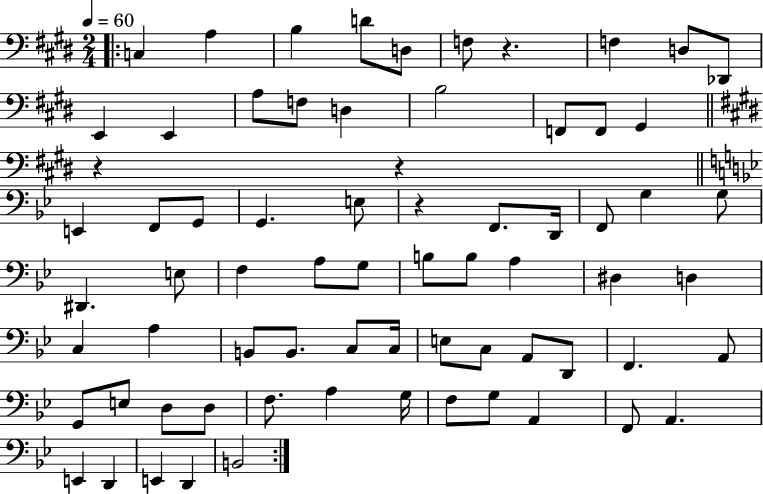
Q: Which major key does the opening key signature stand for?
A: E major